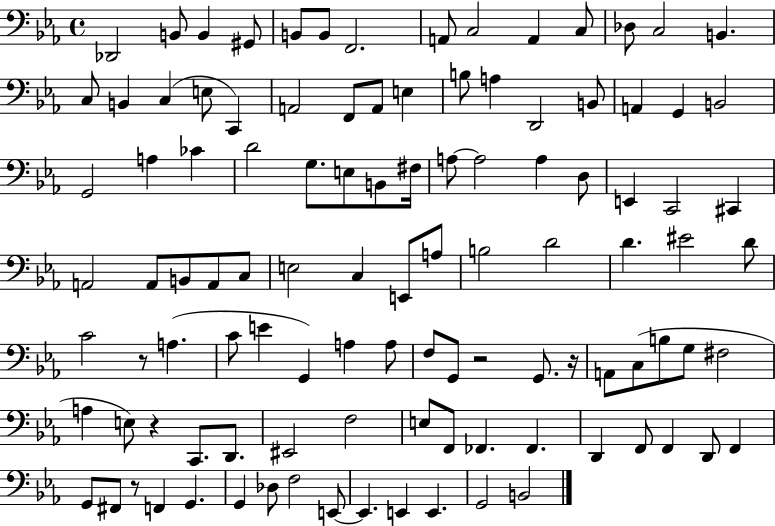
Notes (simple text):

Db2/h B2/e B2/q G#2/e B2/e B2/e F2/h. A2/e C3/h A2/q C3/e Db3/e C3/h B2/q. C3/e B2/q C3/q E3/e C2/q A2/h F2/e A2/e E3/q B3/e A3/q D2/h B2/e A2/q G2/q B2/h G2/h A3/q Cb4/q D4/h G3/e. E3/e B2/e F#3/s A3/e A3/h A3/q D3/e E2/q C2/h C#2/q A2/h A2/e B2/e A2/e C3/e E3/h C3/q E2/e A3/e B3/h D4/h D4/q. E#4/h D4/e C4/h R/e A3/q. C4/e E4/q G2/q A3/q A3/e F3/e G2/e R/h G2/e. R/s A2/e C3/e B3/e G3/e F#3/h A3/q E3/e R/q C2/e. D2/e. E#2/h F3/h E3/e F2/e Fb2/q. Fb2/q. D2/q F2/e F2/q D2/e F2/q G2/e F#2/e R/e F2/q G2/q. G2/q Db3/e F3/h E2/e E2/q. E2/q E2/q. G2/h B2/h